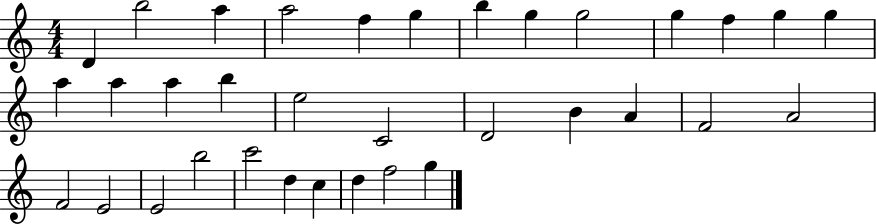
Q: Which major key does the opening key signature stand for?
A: C major